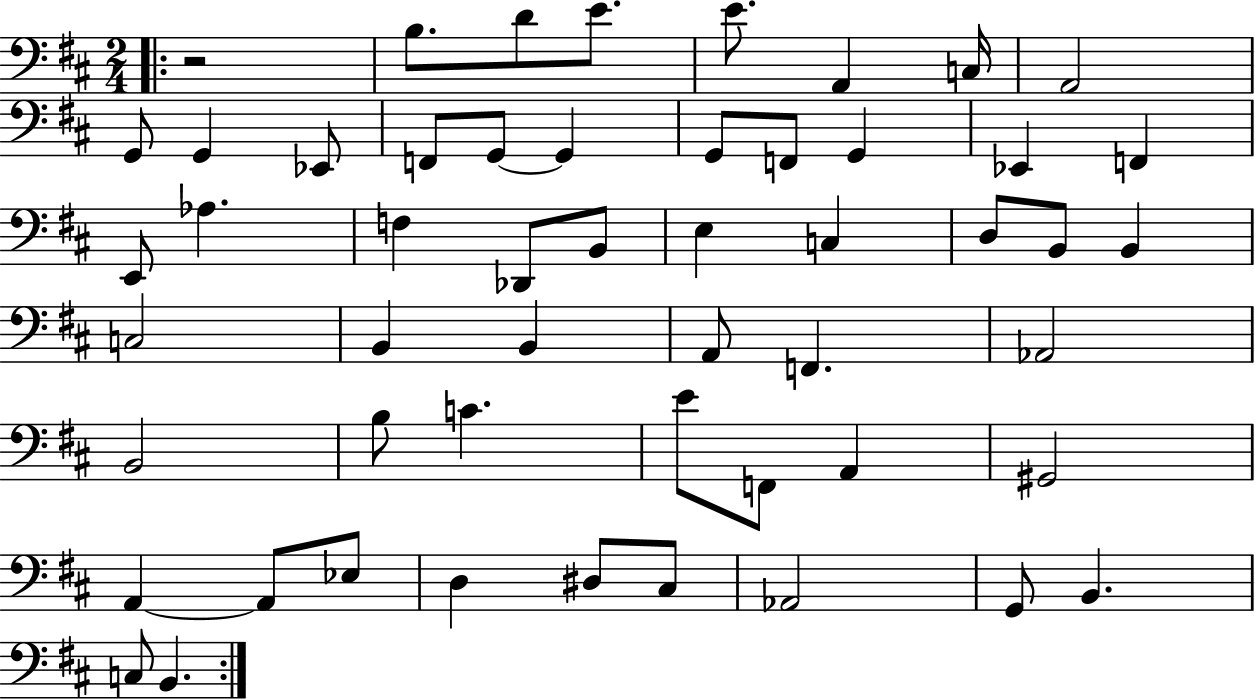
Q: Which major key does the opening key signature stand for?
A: D major